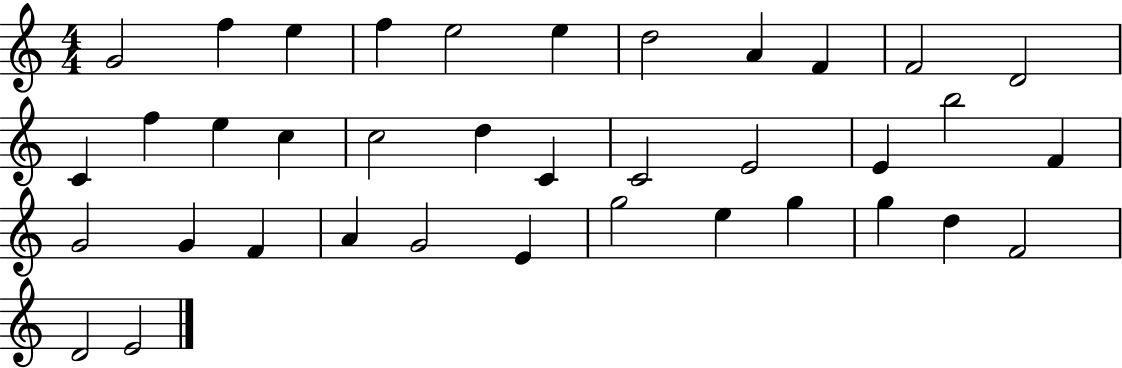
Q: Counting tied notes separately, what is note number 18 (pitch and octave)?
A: C4